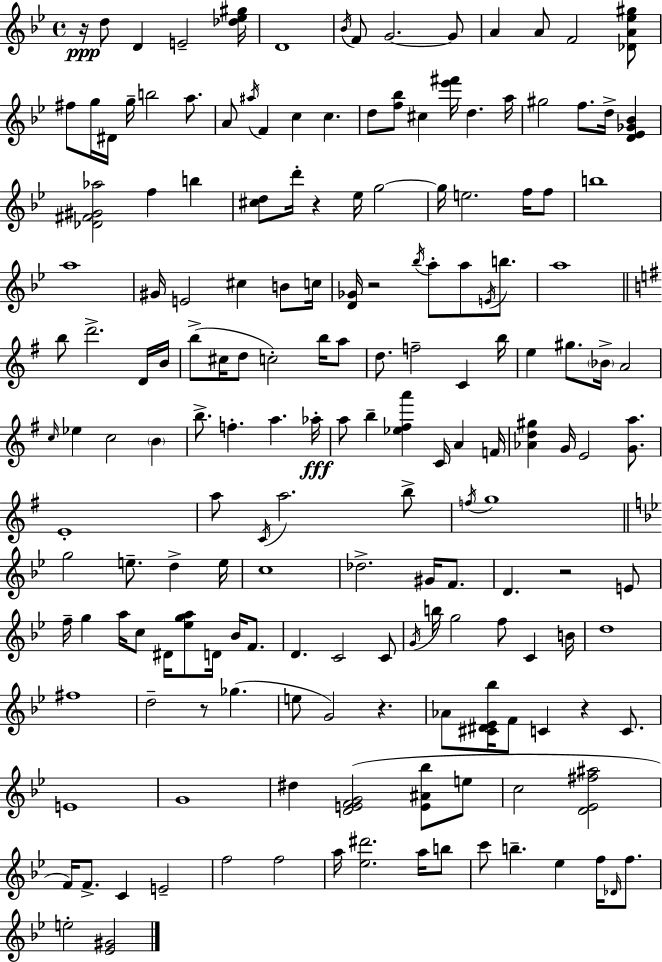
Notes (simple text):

R/s D5/e D4/q E4/h [Db5,Eb5,G#5]/s D4/w {Bb4/s} F4/e G4/h. G4/e A4/q A4/e F4/h [Db4,A4,Eb5,G#5]/e F#5/e G5/s D#4/s G5/s B5/h A5/e. A4/e {A#5/s} F4/q C5/q C5/q. D5/e [F5,Bb5]/e C#5/q [Eb6,F#6]/s D5/q. A5/s G#5/h F5/e. D5/s [D4,Eb4,Gb4,Bb4]/q [Db4,F#4,G#4,Ab5]/h F5/q B5/q [C#5,D5]/e D6/s R/q Eb5/s G5/h G5/s E5/h. F5/s F5/e B5/w A5/w G#4/s E4/h C#5/q B4/e C5/s [D4,Gb4]/s R/h {Bb5/s} A5/e A5/e {E4/s} B5/e. A5/w B5/e D6/h. D4/s B4/s B5/e C#5/s D5/e C5/h B5/s A5/e D5/e. F5/h C4/q B5/s E5/q G#5/e. Bb4/s A4/h {C5/s} Eb5/q C5/h B4/q B5/e. F5/q. A5/q. Ab5/s A5/e B5/q [Eb5,F#5,A6]/q C4/s A4/q F4/s [Ab4,D5,G#5]/q G4/s E4/h [G4,A5]/e. E4/w A5/e {C4/s} A5/h. B5/e {F5/s} G5/w G5/h E5/e. D5/q E5/s C5/w Db5/h. G#4/s F4/e. D4/q. R/h E4/e F5/s G5/q A5/s C5/e D#4/s [Eb5,G5,A5]/e D4/s Bb4/s F4/e. D4/q. C4/h C4/e {G4/s} B5/s G5/h F5/e C4/q B4/s D5/w F#5/w D5/h R/e Gb5/q. E5/e G4/h R/q. Ab4/e [C#4,D#4,Eb4,Bb5]/s F4/e C4/q R/q C4/e. E4/w G4/w D#5/q [D4,E4,F4,G4]/h [E4,A#4,Bb5]/e E5/e C5/h [D4,Eb4,F#5,A#5]/h F4/s F4/e. C4/q E4/h F5/h F5/h A5/s [Eb5,D#6]/h. A5/s B5/e C6/e B5/q. Eb5/q F5/s {Db4/s} F5/e. E5/h [Eb4,G#4]/h